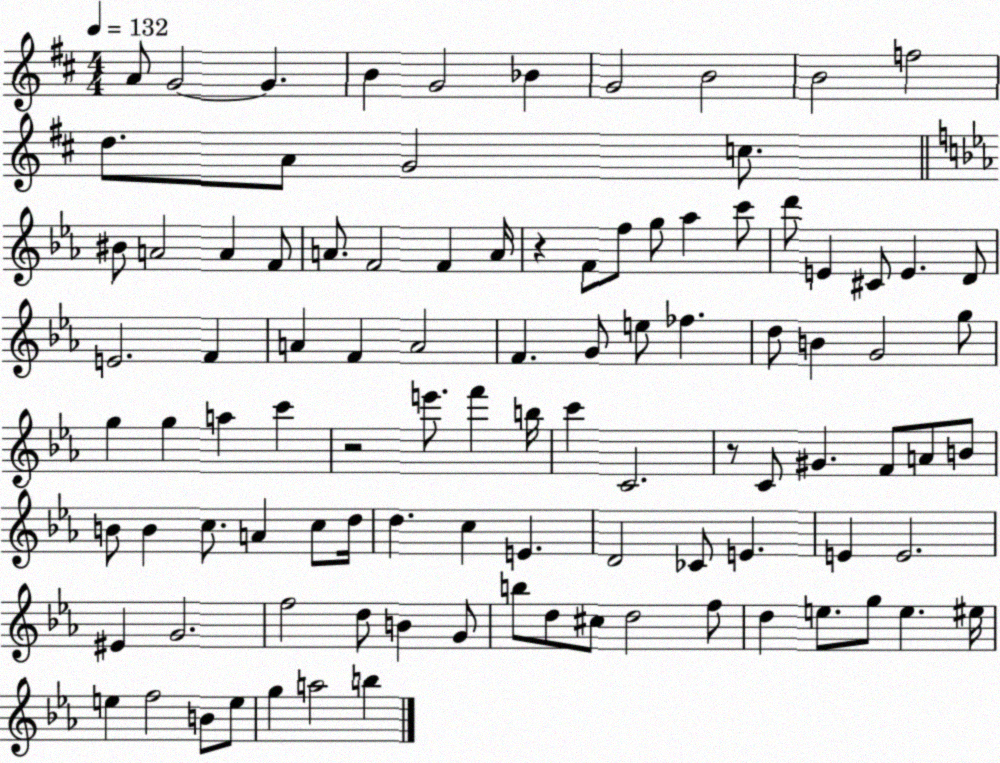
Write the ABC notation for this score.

X:1
T:
M:4/4
L:1/8
Q:1/4=132
K:D
A G4- G3 | B2 G4 _B2 | G4 B4 | B4 =f4 |
d3/2 A G4 =c3/2 ||
K:Eb
^B =A4 =A2 F | =A3/2 F4 F2 =A/2 | z2 F f g a2 c' | d' =E2 ^C =E3 D |
=E6 F2 | =A2 F2 =A4 | F3 G =e _f3 | d =B2 G4 g |
g2 g2 =a2 c'2 | z4 =e'3/2 f'2 =b/2 | c'2 C6 | z C ^G3 F =A =B |
=B =B2 c3/2 =A2 c d/2 | d3 c2 =E3 | D4 _C =E3 | =E2 =E6 |
^E2 G6 | f4 d =B2 G | =b d ^c d4 f | d2 =e3/2 g =e3 ^e/2 |
=e2 f4 =B =e | g2 =a4 =b2 |]